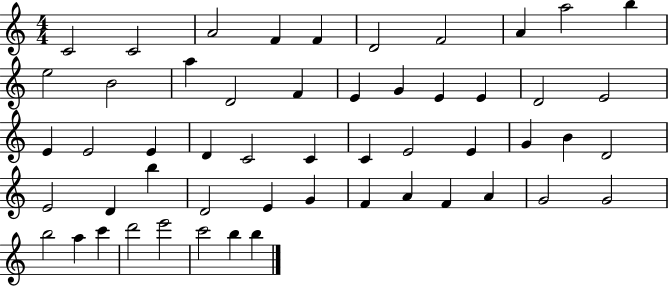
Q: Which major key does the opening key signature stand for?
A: C major